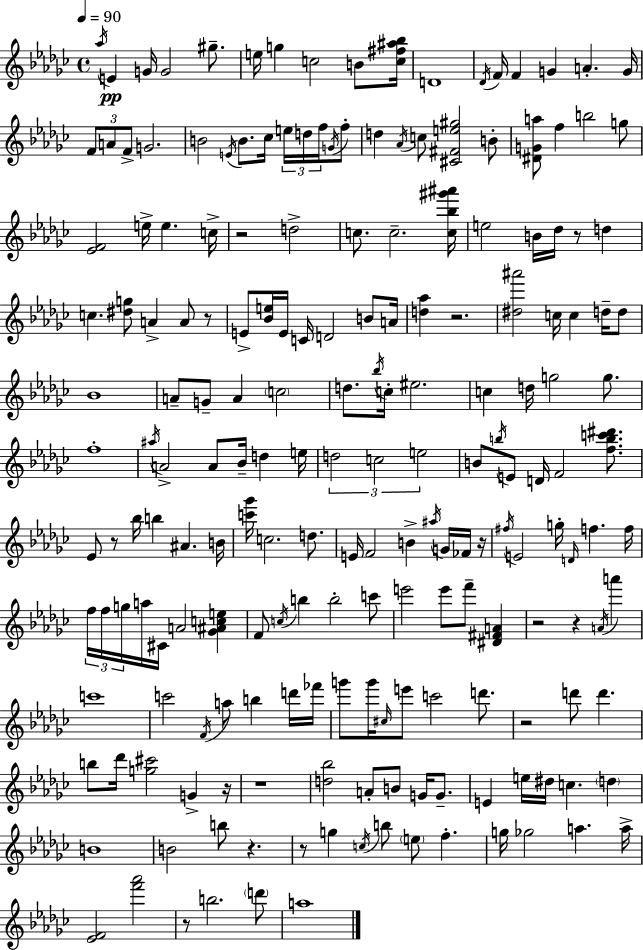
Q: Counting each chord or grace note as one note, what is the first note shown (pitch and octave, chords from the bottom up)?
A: Ab5